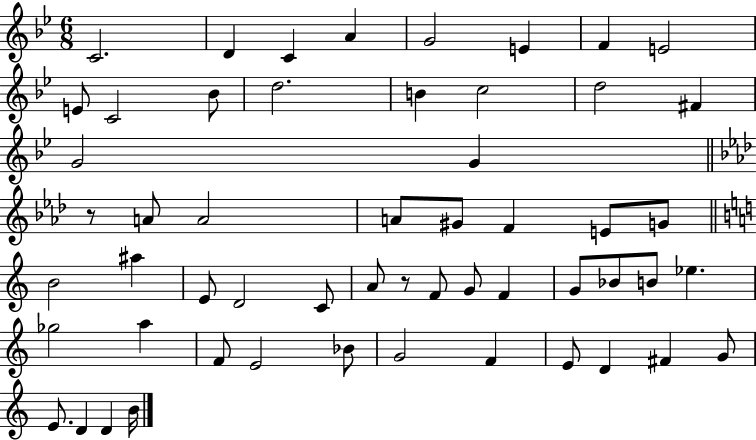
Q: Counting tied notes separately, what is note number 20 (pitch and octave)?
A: A4